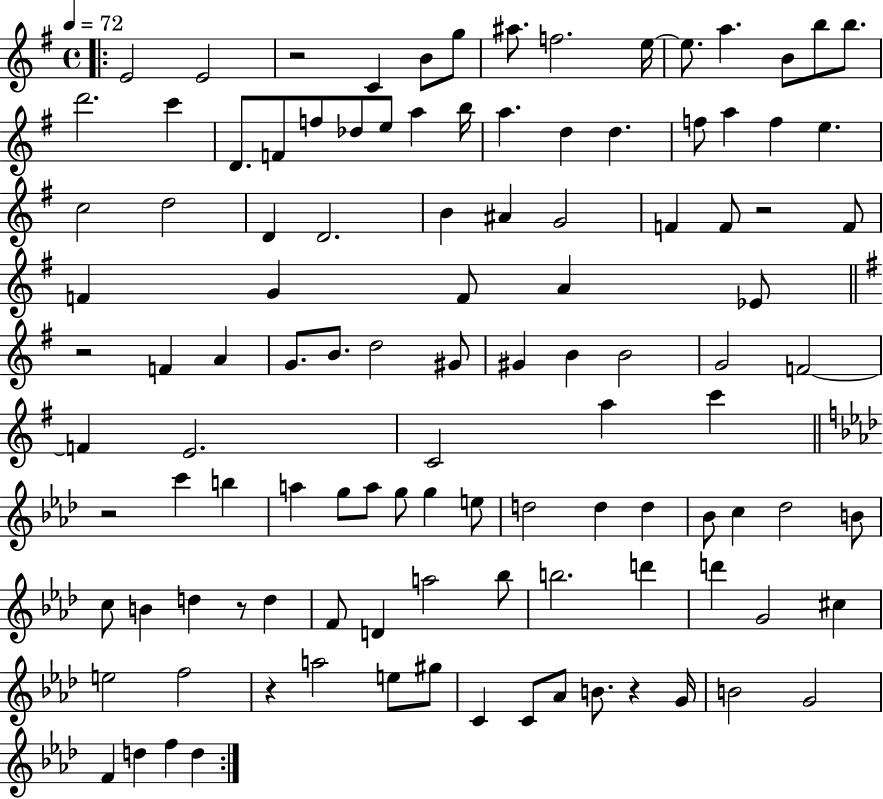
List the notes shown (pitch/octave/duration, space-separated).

E4/h E4/h R/h C4/q B4/e G5/e A#5/e. F5/h. E5/s E5/e. A5/q. B4/e B5/e B5/e. D6/h. C6/q D4/e. F4/e F5/e Db5/e E5/e A5/q B5/s A5/q. D5/q D5/q. F5/e A5/q F5/q E5/q. C5/h D5/h D4/q D4/h. B4/q A#4/q G4/h F4/q F4/e R/h F4/e F4/q G4/q F4/e A4/q Eb4/e R/h F4/q A4/q G4/e. B4/e. D5/h G#4/e G#4/q B4/q B4/h G4/h F4/h F4/q E4/h. C4/h A5/q C6/q R/h C6/q B5/q A5/q G5/e A5/e G5/e G5/q E5/e D5/h D5/q D5/q Bb4/e C5/q Db5/h B4/e C5/e B4/q D5/q R/e D5/q F4/e D4/q A5/h Bb5/e B5/h. D6/q D6/q G4/h C#5/q E5/h F5/h R/q A5/h E5/e G#5/e C4/q C4/e Ab4/e B4/e. R/q G4/s B4/h G4/h F4/q D5/q F5/q D5/q